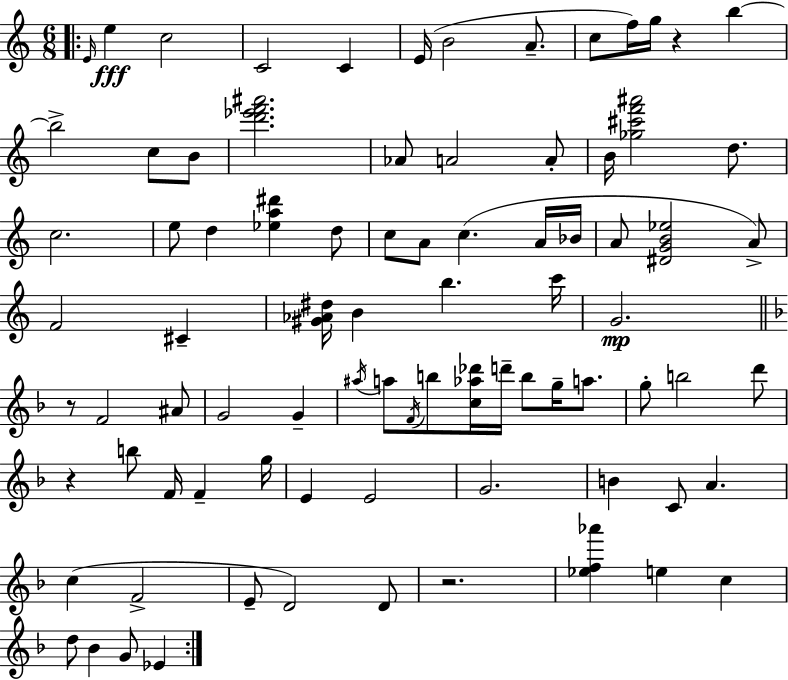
X:1
T:
M:6/8
L:1/8
K:C
|: {E/2} !fff!e2 c4 | C4 C2 | (E/2 B4 !tenuto!A3/2 | c f/2) g/2 z2 b2- |
!accent!b4 c B | [d'_e'f'^a']6 | _A =A4 .=A | B/2 [_g^c'f'^a']4 d3/2 |
c6 | e d2 [_ea^d']2 =d | c A (c3 A/2 _B/2 | A [^DGB_e]4 !accent!A) |
F4 !tenuto!^C2 | [^G_A^d]/2 B2 b3 c'/2 | !mp!G6 ||
K:F
z F4 ^A | G4 !tenuto!G2 | {/^a/2} =a {/F/2} =b [c_a_d']/2 !tenuto!=d'/2 =b !tenuto!g/2 =a3/2 | .g =b4 d' |
z2 =b F/2 !tenuto!F2 g/2 | E2 E4 | G6 | =B2 C A3 |
(c2 !accent!F4 | !tenuto!E D4) D | z6 | [_ef_a']2 =e2 c2 |
d B2 G _E2 :|